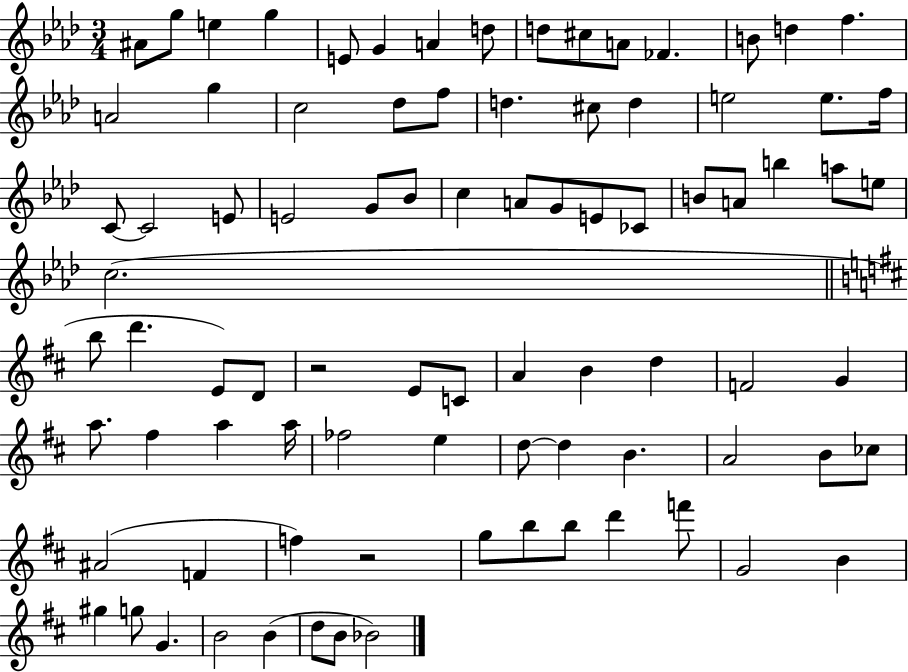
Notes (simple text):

A#4/e G5/e E5/q G5/q E4/e G4/q A4/q D5/e D5/e C#5/e A4/e Fb4/q. B4/e D5/q F5/q. A4/h G5/q C5/h Db5/e F5/e D5/q. C#5/e D5/q E5/h E5/e. F5/s C4/e C4/h E4/e E4/h G4/e Bb4/e C5/q A4/e G4/e E4/e Cb4/e B4/e A4/e B5/q A5/e E5/e C5/h. B5/e D6/q. E4/e D4/e R/h E4/e C4/e A4/q B4/q D5/q F4/h G4/q A5/e. F#5/q A5/q A5/s Fb5/h E5/q D5/e D5/q B4/q. A4/h B4/e Cb5/e A#4/h F4/q F5/q R/h G5/e B5/e B5/e D6/q F6/e G4/h B4/q G#5/q G5/e G4/q. B4/h B4/q D5/e B4/e Bb4/h